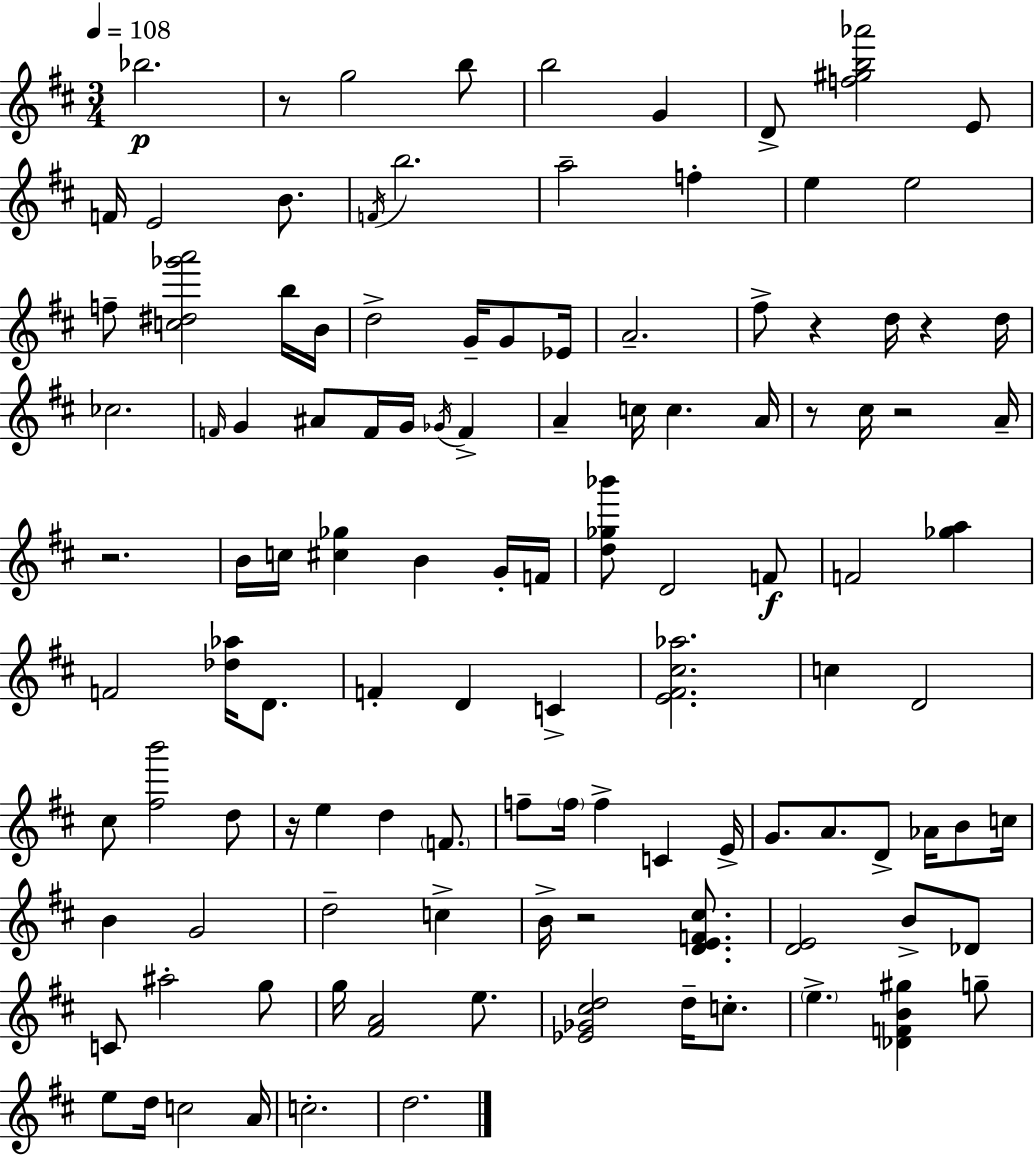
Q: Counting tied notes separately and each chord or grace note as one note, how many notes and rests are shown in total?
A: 115